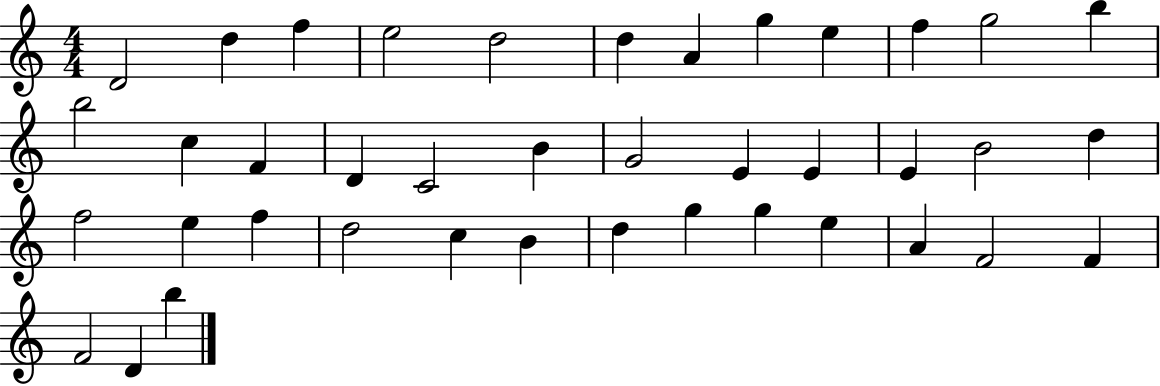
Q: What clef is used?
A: treble